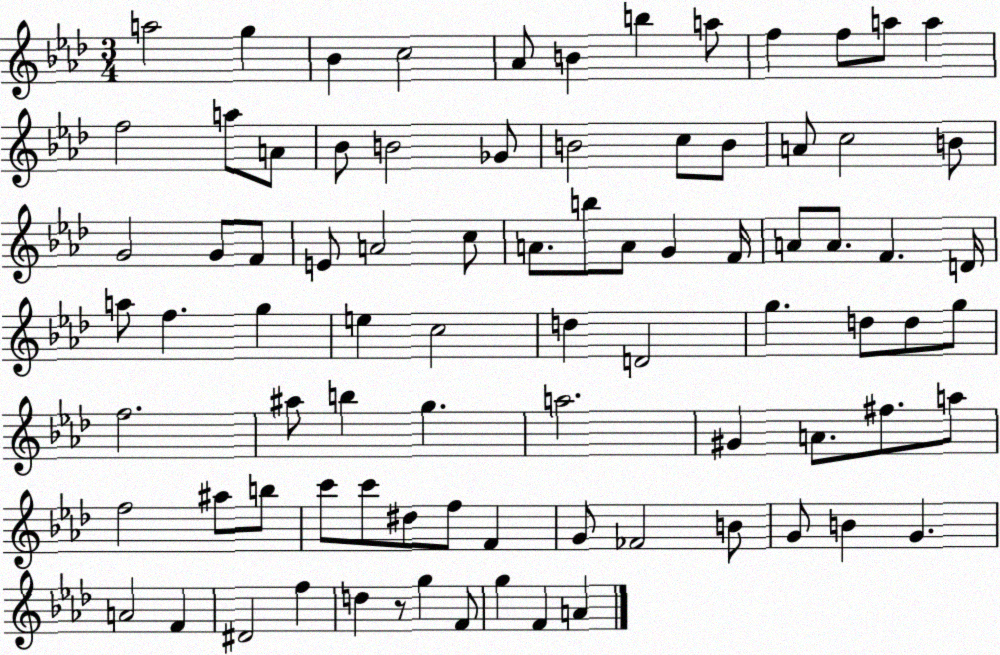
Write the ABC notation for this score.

X:1
T:
M:3/4
L:1/8
K:Ab
=a4 g2 | B2 c4 | A =B2 =b2 =a | f2 f =a =a2 |
f4 =a =A | B =B4 _G | =B4 c =B | =A c4 =B |
G4 G F | =E =A4 c | =A3/2 =b =A G2 F/2 | =A =A3/2 F3 =D/2 |
=a f3 g2 | =e2 c4 | =d2 =D4 | g3 =d =d g |
f6 | ^a =b2 g3 | =a6 | ^G2 =A3/2 ^f3/2 =a |
f4 ^a =b | c' c' ^d f F2 | G _F4 =B | G =B2 G3 |
=A4 F2 | ^D4 f2 | =d2 z g2 F | g2 F2 =A2 |]